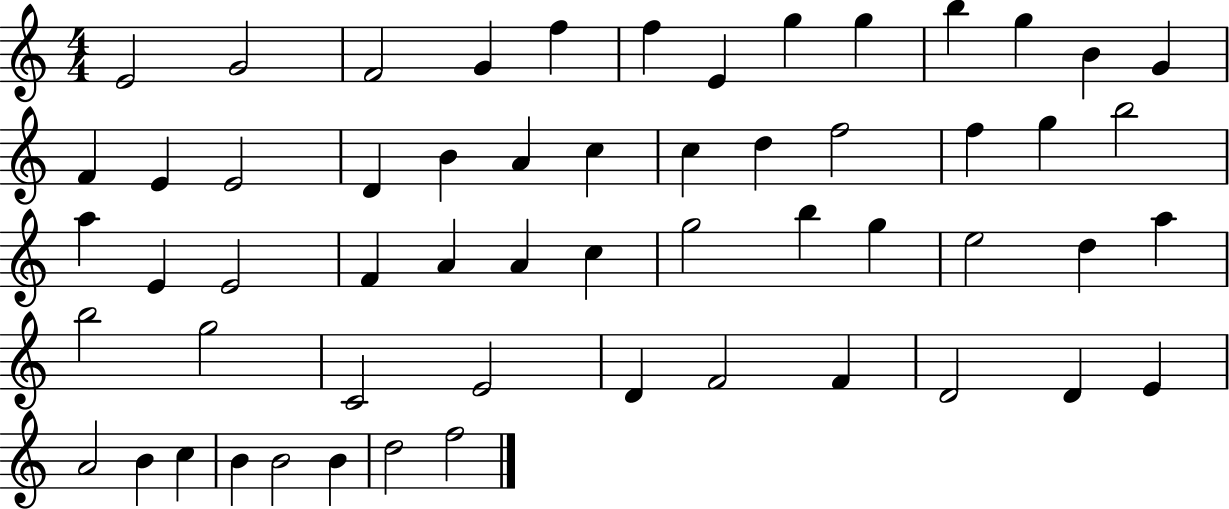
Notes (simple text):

E4/h G4/h F4/h G4/q F5/q F5/q E4/q G5/q G5/q B5/q G5/q B4/q G4/q F4/q E4/q E4/h D4/q B4/q A4/q C5/q C5/q D5/q F5/h F5/q G5/q B5/h A5/q E4/q E4/h F4/q A4/q A4/q C5/q G5/h B5/q G5/q E5/h D5/q A5/q B5/h G5/h C4/h E4/h D4/q F4/h F4/q D4/h D4/q E4/q A4/h B4/q C5/q B4/q B4/h B4/q D5/h F5/h